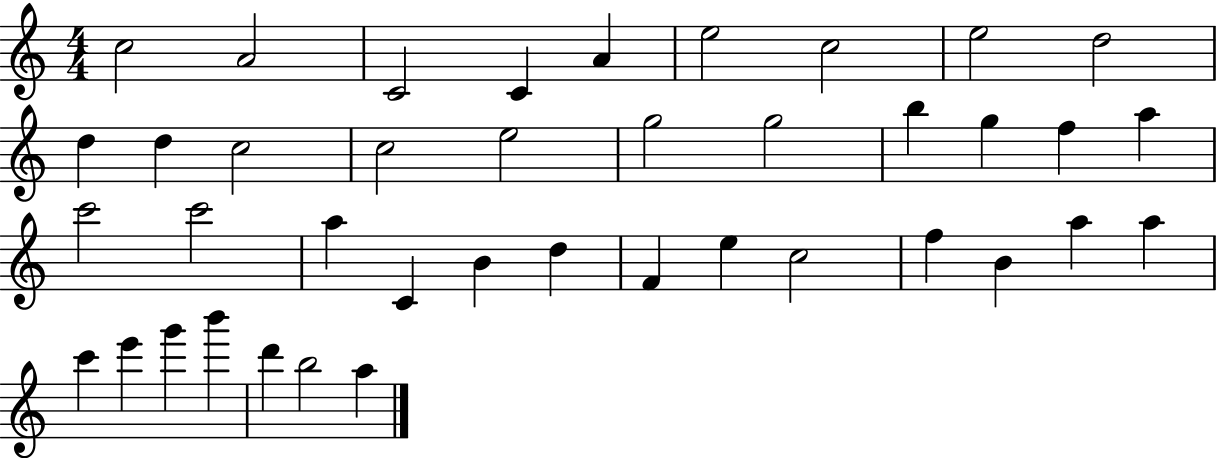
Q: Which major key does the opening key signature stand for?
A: C major